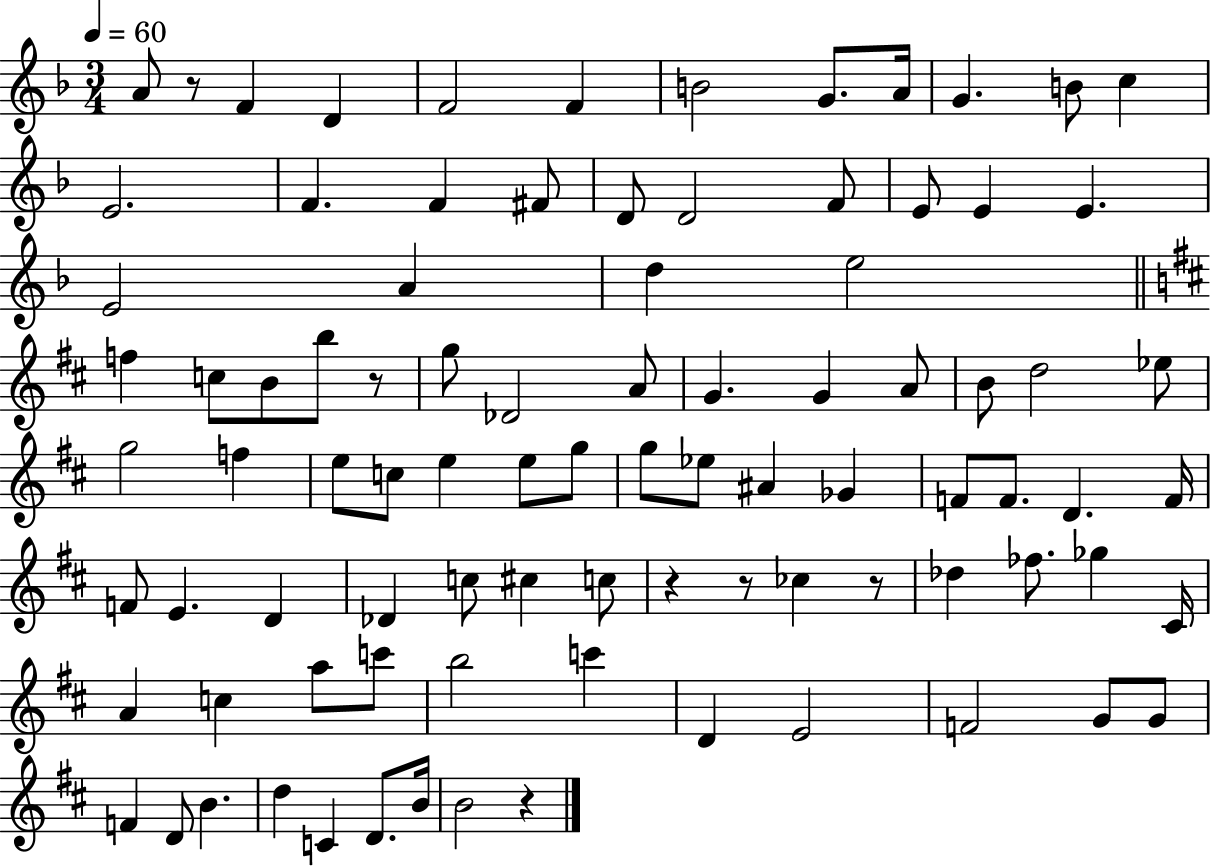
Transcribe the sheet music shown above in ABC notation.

X:1
T:
M:3/4
L:1/8
Q:1/4=60
K:F
A z F2 D2 | F4 F2 | =B4 G3/2 A/2 | G3 =B c2 |
E6 | F3 F2 ^F | D D4 F | E E2 E3 |
E4 A2 | d2 e4 ||
K:Bm
=f2 =c B b z | g _D4 A | G3 G2 A | B d4 _e |
g4 =f2 | e =c e2 e g | g _e ^A2 _G2 | =F =F3/2 D3 =F/2 |
=F E3 D2 | _D2 =c ^c2 =c | z2 z _c2 z | _d2 _f3/2 _g2 C/2 |
A2 =c2 a =c' | b4 =c'2 | D2 E4 | =F4 G G |
=F2 D B3 | d2 =C2 D3/2 B/2 | B4 z2 |]